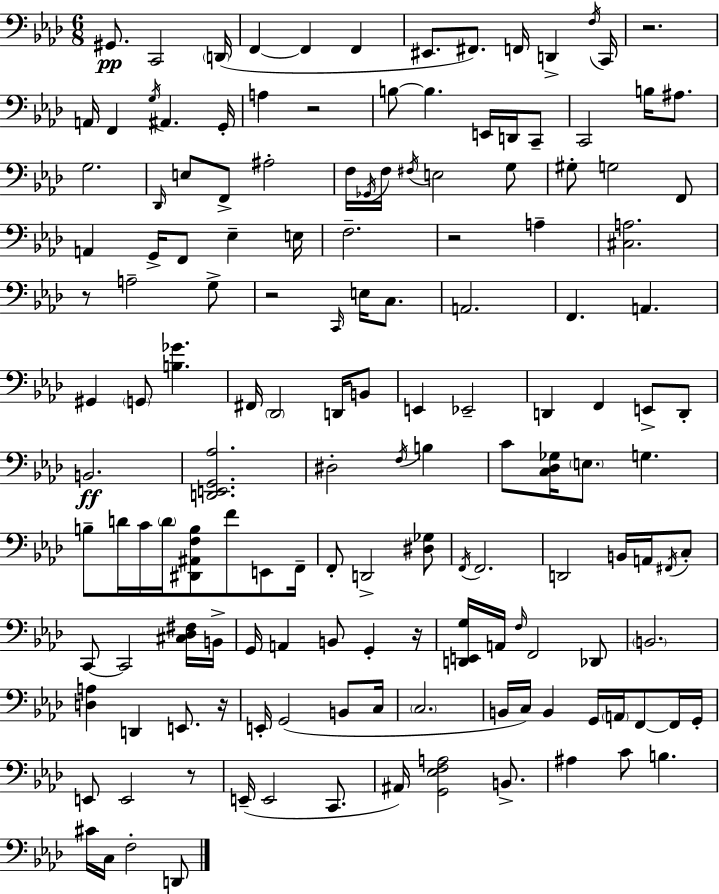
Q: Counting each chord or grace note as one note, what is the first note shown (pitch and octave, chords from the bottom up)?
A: G#2